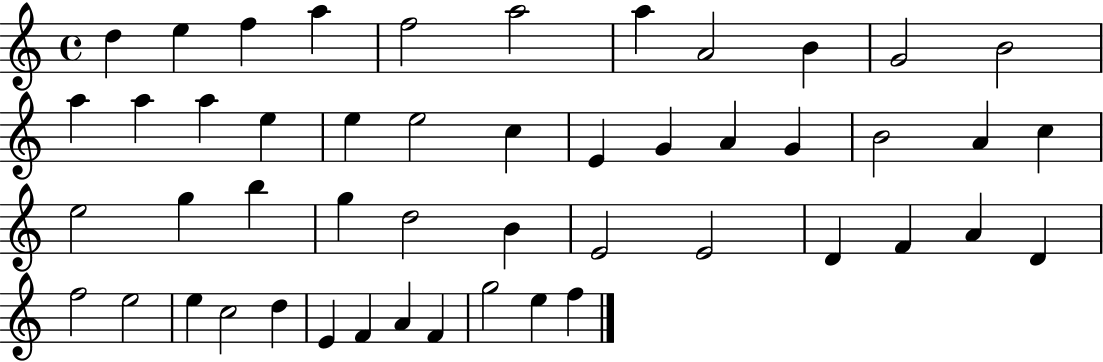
D5/q E5/q F5/q A5/q F5/h A5/h A5/q A4/h B4/q G4/h B4/h A5/q A5/q A5/q E5/q E5/q E5/h C5/q E4/q G4/q A4/q G4/q B4/h A4/q C5/q E5/h G5/q B5/q G5/q D5/h B4/q E4/h E4/h D4/q F4/q A4/q D4/q F5/h E5/h E5/q C5/h D5/q E4/q F4/q A4/q F4/q G5/h E5/q F5/q